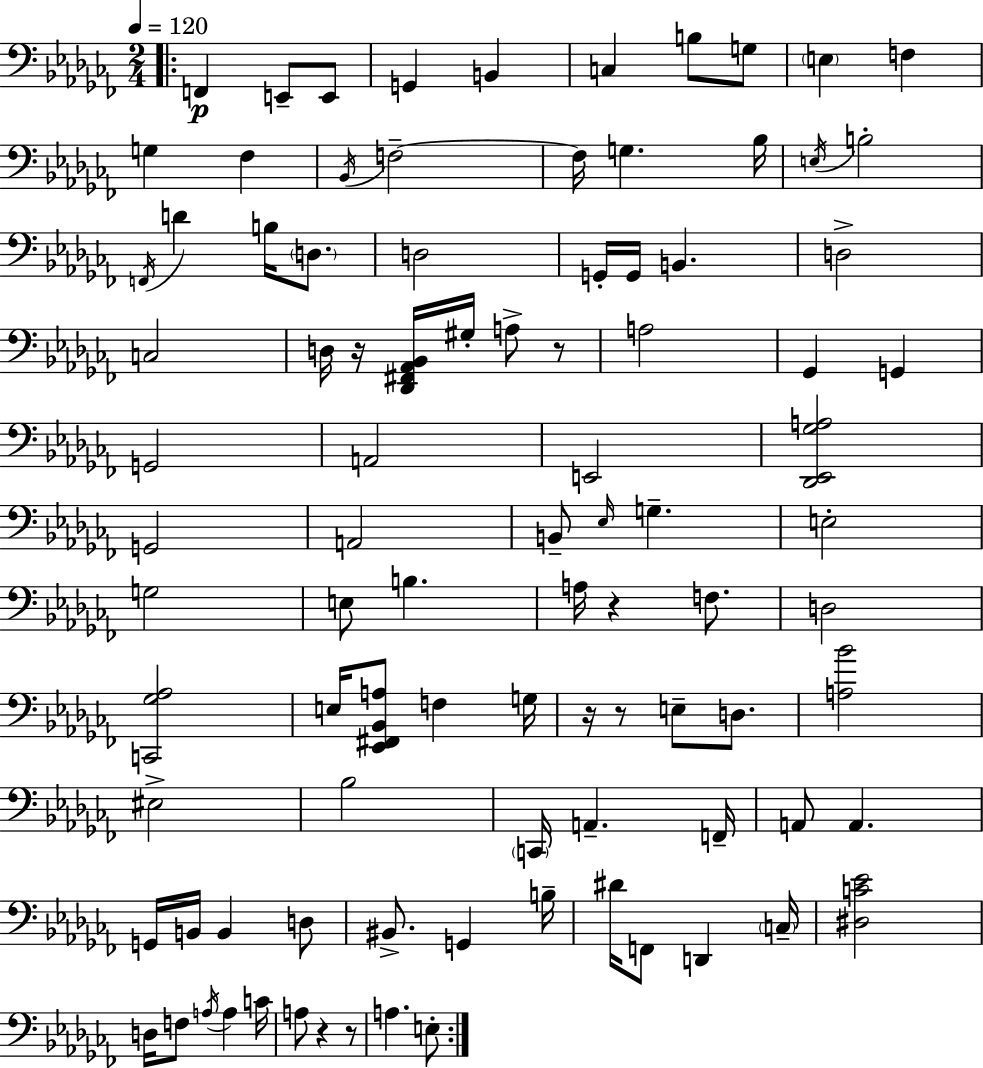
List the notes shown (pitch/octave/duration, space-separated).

F2/q E2/e E2/e G2/q B2/q C3/q B3/e G3/e E3/q F3/q G3/q Fb3/q {Bb2/s} F3/h F3/s G3/q. Bb3/s {E3/s} B3/h {F2/s} D4/q B3/s D3/e. D3/h G2/s G2/s B2/q. D3/h C3/h D3/s R/s [Db2,F#2,Ab2,Bb2]/s G#3/s A3/e R/e A3/h Gb2/q G2/q G2/h A2/h E2/h [Db2,Eb2,Gb3,A3]/h G2/h A2/h B2/e {Eb3/s} G3/q. E3/h G3/h E3/e B3/q. A3/s R/q F3/e. D3/h [C2,Gb3,Ab3]/h E3/s [Eb2,F#2,Bb2,A3]/e F3/q G3/s R/s R/e E3/e D3/e. [A3,Bb4]/h E#3/h Bb3/h C2/s A2/q. F2/s A2/e A2/q. G2/s B2/s B2/q D3/e B#2/e. G2/q B3/s D#4/s F2/e D2/q C3/s [D#3,C4,Eb4]/h D3/s F3/e {A3/s} A3/q C4/s A3/e R/q R/e A3/q. E3/e